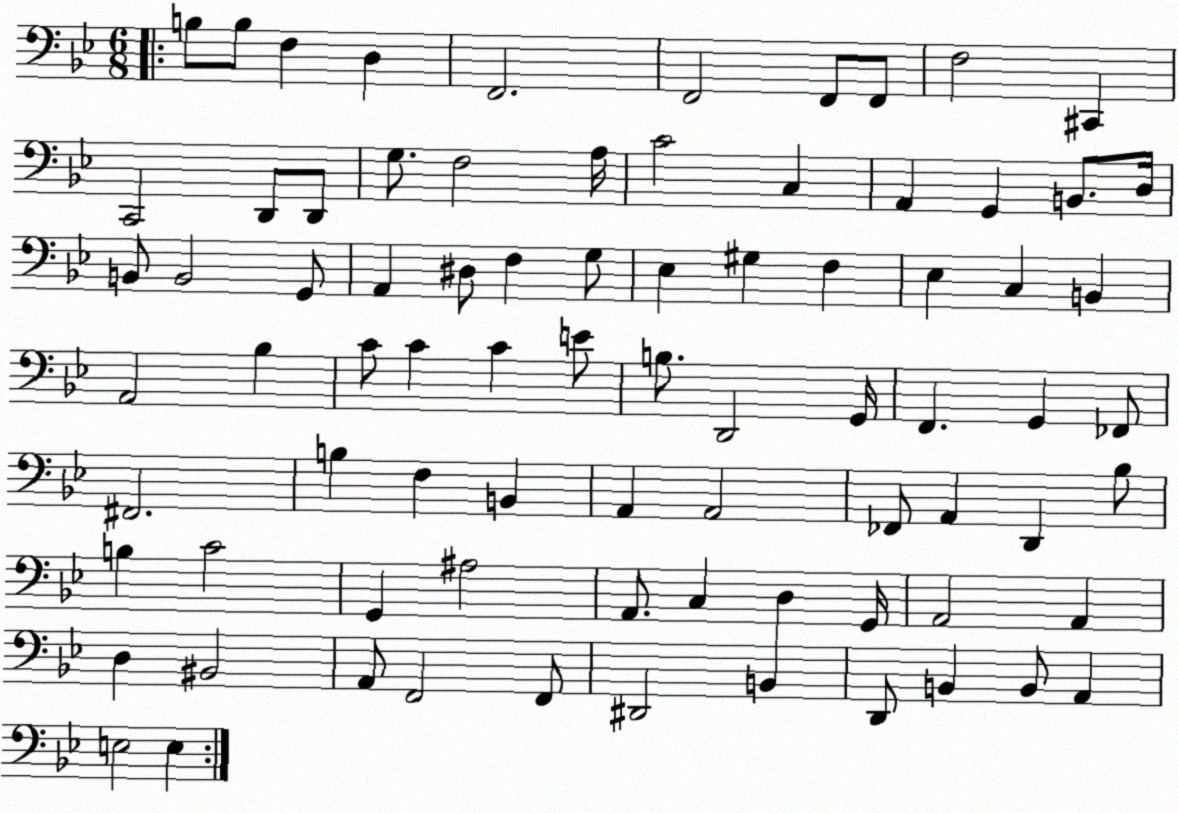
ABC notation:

X:1
T:
M:6/8
L:1/8
K:Bb clef=bass
|: =B, =B, F,2 D,2 | F,,6 | F,,4 F,, F,, | F,4 ^C,,2 |
C,,4 D,, D,, | G,3/2 F,4 A,/2 | C4 C,2 | A,,2 G,,2 =B,,3/2 D,/2 |
=B,, =B,,4 G,, | A,,2 ^D, F,2 G, | E,2 ^G,2 F,2 | E,2 C,2 =B,,2 |
A,,4 B,2 | C C2 C2 =E | =B,3/2 D,,4 G,,/2 | F,,3 G,,2 _F,, |
^F,,6 | =B,2 F,2 =B,,2 | A,,2 A,,4 | _F,, A,,2 D,,2 B, |
=B,2 C4 | G,,2 ^A,4 | A,,3/2 C,2 D,2 G,,/2 | A,,4 A,,2 |
D,2 ^B,,4 | A,, F,,4 F,, | ^D,,4 =B,,2 | D,, =B,,2 =B,, A,,2 |
=E,4 =E,2 :|